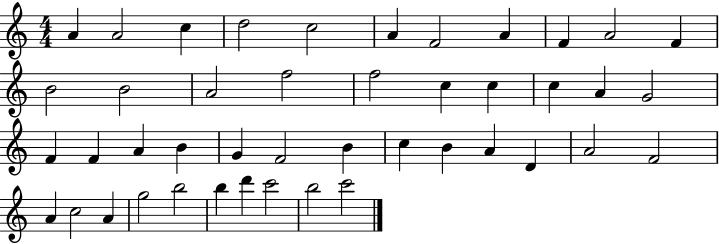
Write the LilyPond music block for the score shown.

{
  \clef treble
  \numericTimeSignature
  \time 4/4
  \key c \major
  a'4 a'2 c''4 | d''2 c''2 | a'4 f'2 a'4 | f'4 a'2 f'4 | \break b'2 b'2 | a'2 f''2 | f''2 c''4 c''4 | c''4 a'4 g'2 | \break f'4 f'4 a'4 b'4 | g'4 f'2 b'4 | c''4 b'4 a'4 d'4 | a'2 f'2 | \break a'4 c''2 a'4 | g''2 b''2 | b''4 d'''4 c'''2 | b''2 c'''2 | \break \bar "|."
}